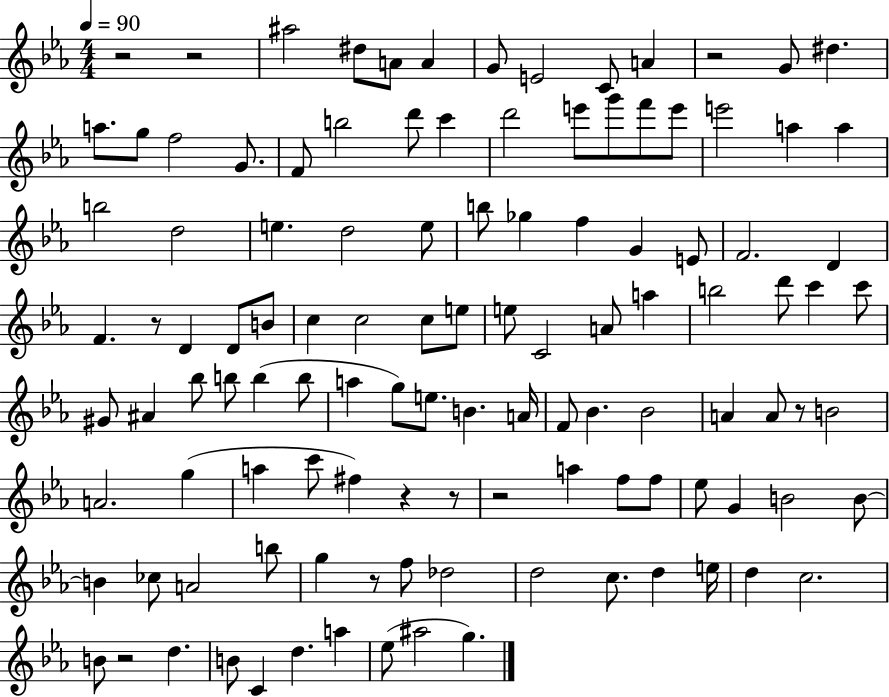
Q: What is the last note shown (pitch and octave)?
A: G5